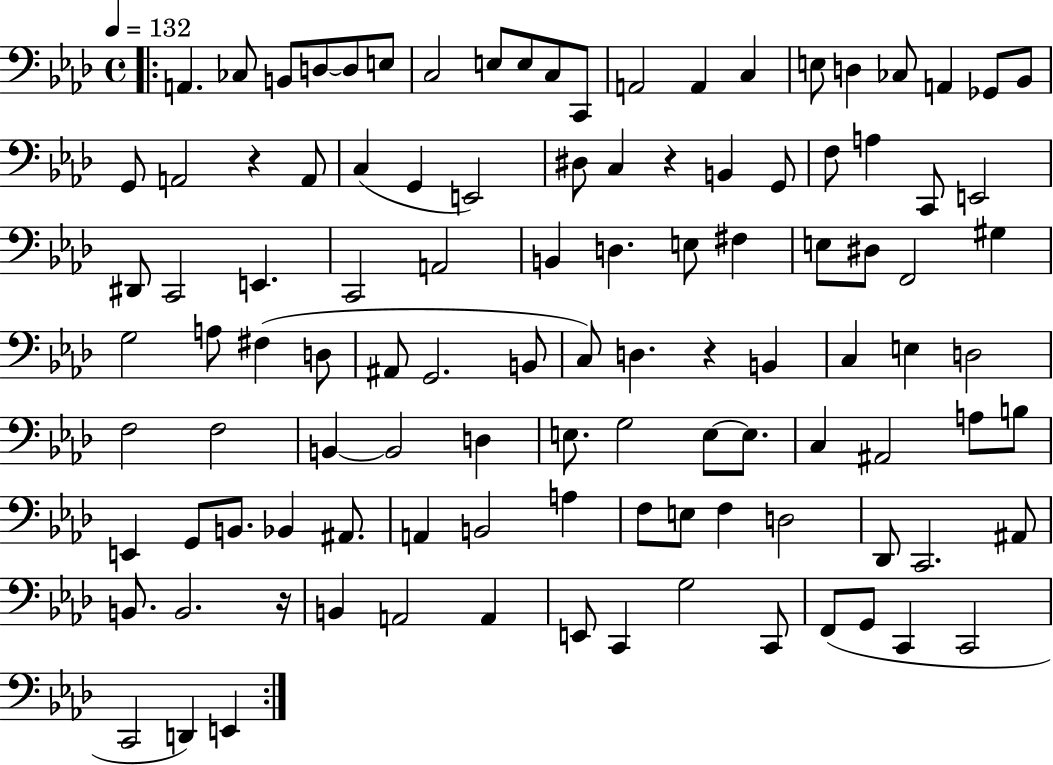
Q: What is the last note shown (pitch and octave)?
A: E2